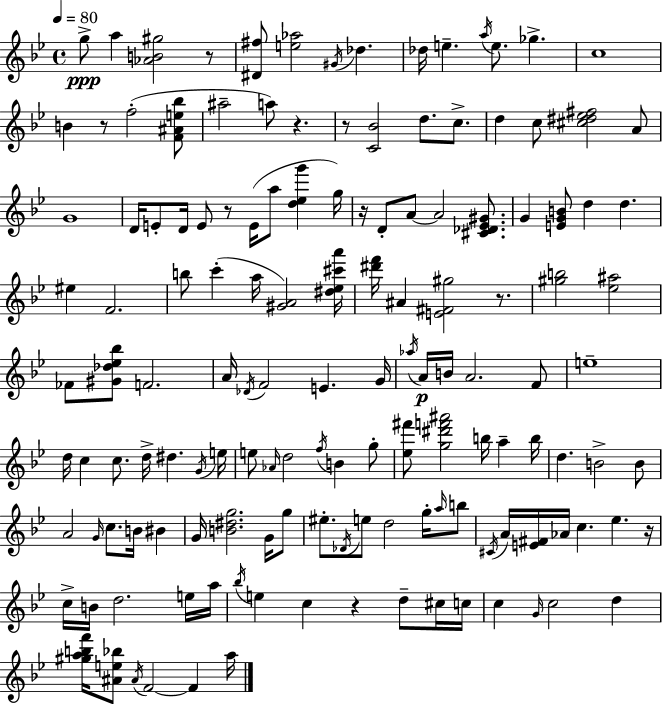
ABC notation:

X:1
T:
M:C
L:1/8
Q:1/4=80
K:Bb
!ppp!!accent!g a2 [_A=B^g]4 z | [^D^f] [=e_a]4 {/^G/2} _d3 | _d/2 !tenuto!=e3 {/a/2} =e3/2 !accent!_g3 | c8 |
=B2 z (.f4 [F^A=e_b] | !tenuto!^a4 =a) z3 | z [CB]4 d3/2 !accent!c3/2 | d2 c [^c^de^f]4 A |
G8 | D/2 .=E D/2 =E z (=E/2 a [d_eg']2 g/2) | z/2 .D A- A4 [^C_DE^G]3/2 | G2 [=EG=B] d2 d3 |
^e2 F6 | =b (.c'2 a/2 [^GA]4) [^de^c'a']/2 | [^d'f']/2 ^A2 [=E^F^g]4 z3/2 | [^g=b]4 [e^a]4 |
_F [^G_deb] =F6 | A/2 {/_D/2} F4 =E3 G/2 | {/_a/2} !p!=A/2 =B/2 =A6 F | !tenuto!=e8 |
d/2 c2 c3/2 !accent!d/2 ^d3 {/G/2} =e/2 | =e {_A/2} d4 {/f/2} =B2 .g | [e^f'] [g^d'=f'^a']4 =b/2 !tenuto!=a2 =b/2 | d3 !accent!=B4 =B |
A4 {G/2} c3/2 =B/2 ^B2 | G/2 [=B^dg]6 G/2 g | .^e3/2 {/_D/2} =e =d4 .g/2 {a/2} =b | {/^C/2} A/2 [=E^F]/2 _A/2 =c3 _e3 z/2 |
!accent!c/2 =B/2 d6 =e/2 a/2 | {/b/2} =e2 c2 z2 !tenuto!d ^c/2 =c/2 | c2 {G/2} c4 d2 | [^ga=bf']/2 [^A=e_b] {/^A/2} F4- F2 =a/2 |]